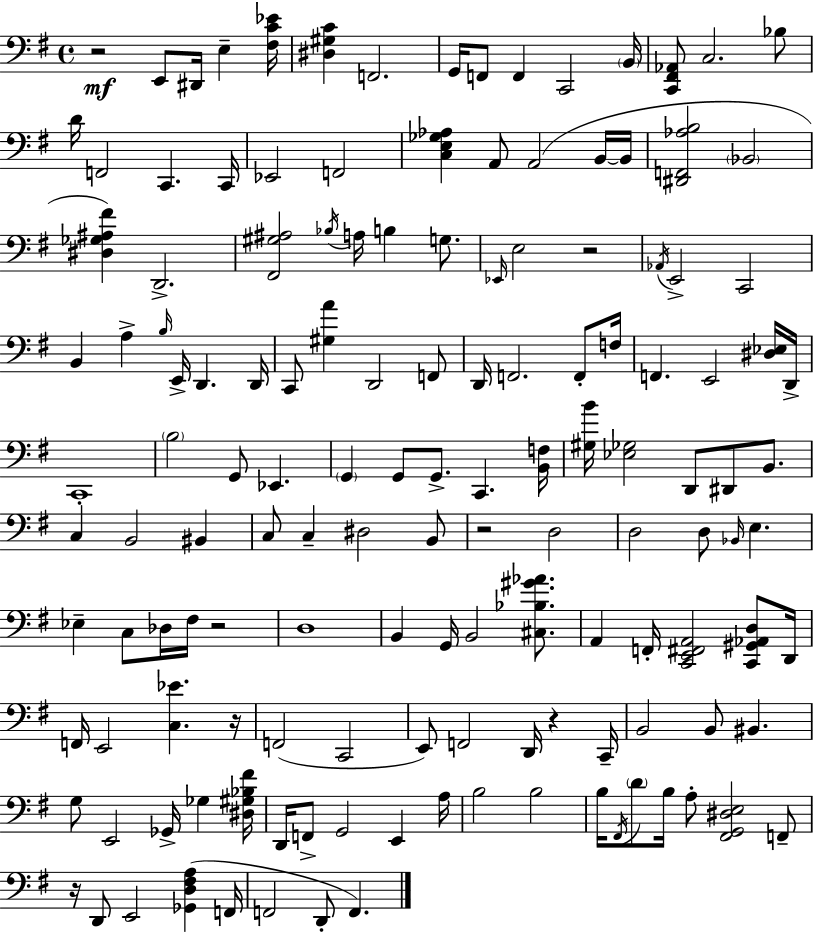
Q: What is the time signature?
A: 4/4